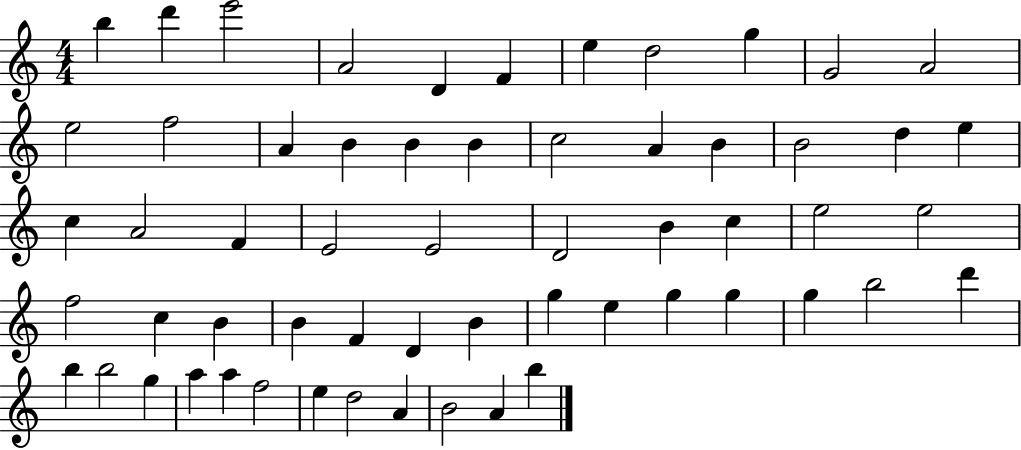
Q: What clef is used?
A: treble